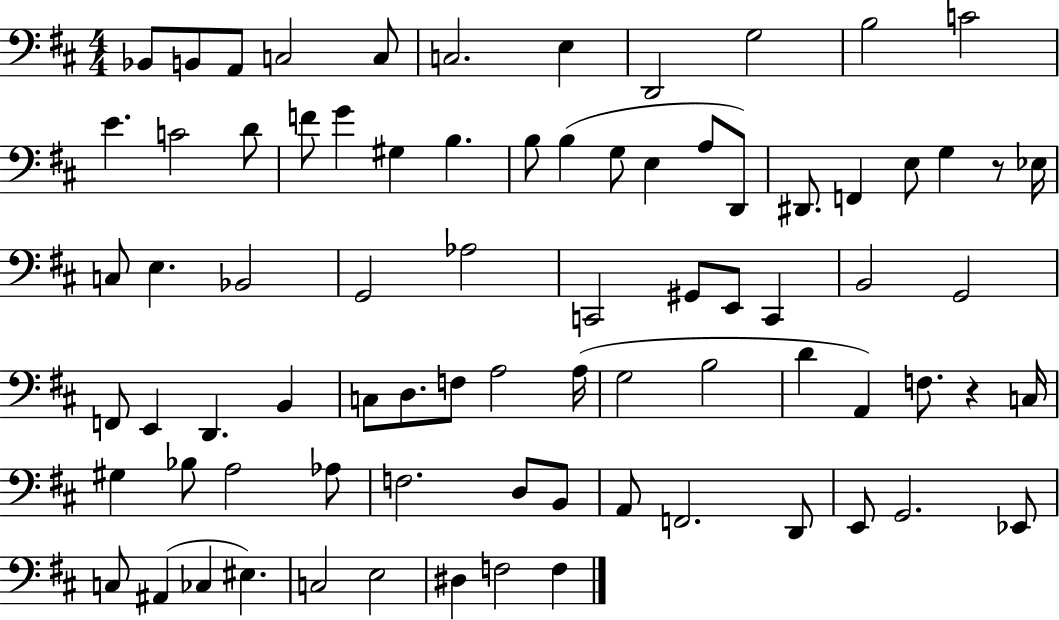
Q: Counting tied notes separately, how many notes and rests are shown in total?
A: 79